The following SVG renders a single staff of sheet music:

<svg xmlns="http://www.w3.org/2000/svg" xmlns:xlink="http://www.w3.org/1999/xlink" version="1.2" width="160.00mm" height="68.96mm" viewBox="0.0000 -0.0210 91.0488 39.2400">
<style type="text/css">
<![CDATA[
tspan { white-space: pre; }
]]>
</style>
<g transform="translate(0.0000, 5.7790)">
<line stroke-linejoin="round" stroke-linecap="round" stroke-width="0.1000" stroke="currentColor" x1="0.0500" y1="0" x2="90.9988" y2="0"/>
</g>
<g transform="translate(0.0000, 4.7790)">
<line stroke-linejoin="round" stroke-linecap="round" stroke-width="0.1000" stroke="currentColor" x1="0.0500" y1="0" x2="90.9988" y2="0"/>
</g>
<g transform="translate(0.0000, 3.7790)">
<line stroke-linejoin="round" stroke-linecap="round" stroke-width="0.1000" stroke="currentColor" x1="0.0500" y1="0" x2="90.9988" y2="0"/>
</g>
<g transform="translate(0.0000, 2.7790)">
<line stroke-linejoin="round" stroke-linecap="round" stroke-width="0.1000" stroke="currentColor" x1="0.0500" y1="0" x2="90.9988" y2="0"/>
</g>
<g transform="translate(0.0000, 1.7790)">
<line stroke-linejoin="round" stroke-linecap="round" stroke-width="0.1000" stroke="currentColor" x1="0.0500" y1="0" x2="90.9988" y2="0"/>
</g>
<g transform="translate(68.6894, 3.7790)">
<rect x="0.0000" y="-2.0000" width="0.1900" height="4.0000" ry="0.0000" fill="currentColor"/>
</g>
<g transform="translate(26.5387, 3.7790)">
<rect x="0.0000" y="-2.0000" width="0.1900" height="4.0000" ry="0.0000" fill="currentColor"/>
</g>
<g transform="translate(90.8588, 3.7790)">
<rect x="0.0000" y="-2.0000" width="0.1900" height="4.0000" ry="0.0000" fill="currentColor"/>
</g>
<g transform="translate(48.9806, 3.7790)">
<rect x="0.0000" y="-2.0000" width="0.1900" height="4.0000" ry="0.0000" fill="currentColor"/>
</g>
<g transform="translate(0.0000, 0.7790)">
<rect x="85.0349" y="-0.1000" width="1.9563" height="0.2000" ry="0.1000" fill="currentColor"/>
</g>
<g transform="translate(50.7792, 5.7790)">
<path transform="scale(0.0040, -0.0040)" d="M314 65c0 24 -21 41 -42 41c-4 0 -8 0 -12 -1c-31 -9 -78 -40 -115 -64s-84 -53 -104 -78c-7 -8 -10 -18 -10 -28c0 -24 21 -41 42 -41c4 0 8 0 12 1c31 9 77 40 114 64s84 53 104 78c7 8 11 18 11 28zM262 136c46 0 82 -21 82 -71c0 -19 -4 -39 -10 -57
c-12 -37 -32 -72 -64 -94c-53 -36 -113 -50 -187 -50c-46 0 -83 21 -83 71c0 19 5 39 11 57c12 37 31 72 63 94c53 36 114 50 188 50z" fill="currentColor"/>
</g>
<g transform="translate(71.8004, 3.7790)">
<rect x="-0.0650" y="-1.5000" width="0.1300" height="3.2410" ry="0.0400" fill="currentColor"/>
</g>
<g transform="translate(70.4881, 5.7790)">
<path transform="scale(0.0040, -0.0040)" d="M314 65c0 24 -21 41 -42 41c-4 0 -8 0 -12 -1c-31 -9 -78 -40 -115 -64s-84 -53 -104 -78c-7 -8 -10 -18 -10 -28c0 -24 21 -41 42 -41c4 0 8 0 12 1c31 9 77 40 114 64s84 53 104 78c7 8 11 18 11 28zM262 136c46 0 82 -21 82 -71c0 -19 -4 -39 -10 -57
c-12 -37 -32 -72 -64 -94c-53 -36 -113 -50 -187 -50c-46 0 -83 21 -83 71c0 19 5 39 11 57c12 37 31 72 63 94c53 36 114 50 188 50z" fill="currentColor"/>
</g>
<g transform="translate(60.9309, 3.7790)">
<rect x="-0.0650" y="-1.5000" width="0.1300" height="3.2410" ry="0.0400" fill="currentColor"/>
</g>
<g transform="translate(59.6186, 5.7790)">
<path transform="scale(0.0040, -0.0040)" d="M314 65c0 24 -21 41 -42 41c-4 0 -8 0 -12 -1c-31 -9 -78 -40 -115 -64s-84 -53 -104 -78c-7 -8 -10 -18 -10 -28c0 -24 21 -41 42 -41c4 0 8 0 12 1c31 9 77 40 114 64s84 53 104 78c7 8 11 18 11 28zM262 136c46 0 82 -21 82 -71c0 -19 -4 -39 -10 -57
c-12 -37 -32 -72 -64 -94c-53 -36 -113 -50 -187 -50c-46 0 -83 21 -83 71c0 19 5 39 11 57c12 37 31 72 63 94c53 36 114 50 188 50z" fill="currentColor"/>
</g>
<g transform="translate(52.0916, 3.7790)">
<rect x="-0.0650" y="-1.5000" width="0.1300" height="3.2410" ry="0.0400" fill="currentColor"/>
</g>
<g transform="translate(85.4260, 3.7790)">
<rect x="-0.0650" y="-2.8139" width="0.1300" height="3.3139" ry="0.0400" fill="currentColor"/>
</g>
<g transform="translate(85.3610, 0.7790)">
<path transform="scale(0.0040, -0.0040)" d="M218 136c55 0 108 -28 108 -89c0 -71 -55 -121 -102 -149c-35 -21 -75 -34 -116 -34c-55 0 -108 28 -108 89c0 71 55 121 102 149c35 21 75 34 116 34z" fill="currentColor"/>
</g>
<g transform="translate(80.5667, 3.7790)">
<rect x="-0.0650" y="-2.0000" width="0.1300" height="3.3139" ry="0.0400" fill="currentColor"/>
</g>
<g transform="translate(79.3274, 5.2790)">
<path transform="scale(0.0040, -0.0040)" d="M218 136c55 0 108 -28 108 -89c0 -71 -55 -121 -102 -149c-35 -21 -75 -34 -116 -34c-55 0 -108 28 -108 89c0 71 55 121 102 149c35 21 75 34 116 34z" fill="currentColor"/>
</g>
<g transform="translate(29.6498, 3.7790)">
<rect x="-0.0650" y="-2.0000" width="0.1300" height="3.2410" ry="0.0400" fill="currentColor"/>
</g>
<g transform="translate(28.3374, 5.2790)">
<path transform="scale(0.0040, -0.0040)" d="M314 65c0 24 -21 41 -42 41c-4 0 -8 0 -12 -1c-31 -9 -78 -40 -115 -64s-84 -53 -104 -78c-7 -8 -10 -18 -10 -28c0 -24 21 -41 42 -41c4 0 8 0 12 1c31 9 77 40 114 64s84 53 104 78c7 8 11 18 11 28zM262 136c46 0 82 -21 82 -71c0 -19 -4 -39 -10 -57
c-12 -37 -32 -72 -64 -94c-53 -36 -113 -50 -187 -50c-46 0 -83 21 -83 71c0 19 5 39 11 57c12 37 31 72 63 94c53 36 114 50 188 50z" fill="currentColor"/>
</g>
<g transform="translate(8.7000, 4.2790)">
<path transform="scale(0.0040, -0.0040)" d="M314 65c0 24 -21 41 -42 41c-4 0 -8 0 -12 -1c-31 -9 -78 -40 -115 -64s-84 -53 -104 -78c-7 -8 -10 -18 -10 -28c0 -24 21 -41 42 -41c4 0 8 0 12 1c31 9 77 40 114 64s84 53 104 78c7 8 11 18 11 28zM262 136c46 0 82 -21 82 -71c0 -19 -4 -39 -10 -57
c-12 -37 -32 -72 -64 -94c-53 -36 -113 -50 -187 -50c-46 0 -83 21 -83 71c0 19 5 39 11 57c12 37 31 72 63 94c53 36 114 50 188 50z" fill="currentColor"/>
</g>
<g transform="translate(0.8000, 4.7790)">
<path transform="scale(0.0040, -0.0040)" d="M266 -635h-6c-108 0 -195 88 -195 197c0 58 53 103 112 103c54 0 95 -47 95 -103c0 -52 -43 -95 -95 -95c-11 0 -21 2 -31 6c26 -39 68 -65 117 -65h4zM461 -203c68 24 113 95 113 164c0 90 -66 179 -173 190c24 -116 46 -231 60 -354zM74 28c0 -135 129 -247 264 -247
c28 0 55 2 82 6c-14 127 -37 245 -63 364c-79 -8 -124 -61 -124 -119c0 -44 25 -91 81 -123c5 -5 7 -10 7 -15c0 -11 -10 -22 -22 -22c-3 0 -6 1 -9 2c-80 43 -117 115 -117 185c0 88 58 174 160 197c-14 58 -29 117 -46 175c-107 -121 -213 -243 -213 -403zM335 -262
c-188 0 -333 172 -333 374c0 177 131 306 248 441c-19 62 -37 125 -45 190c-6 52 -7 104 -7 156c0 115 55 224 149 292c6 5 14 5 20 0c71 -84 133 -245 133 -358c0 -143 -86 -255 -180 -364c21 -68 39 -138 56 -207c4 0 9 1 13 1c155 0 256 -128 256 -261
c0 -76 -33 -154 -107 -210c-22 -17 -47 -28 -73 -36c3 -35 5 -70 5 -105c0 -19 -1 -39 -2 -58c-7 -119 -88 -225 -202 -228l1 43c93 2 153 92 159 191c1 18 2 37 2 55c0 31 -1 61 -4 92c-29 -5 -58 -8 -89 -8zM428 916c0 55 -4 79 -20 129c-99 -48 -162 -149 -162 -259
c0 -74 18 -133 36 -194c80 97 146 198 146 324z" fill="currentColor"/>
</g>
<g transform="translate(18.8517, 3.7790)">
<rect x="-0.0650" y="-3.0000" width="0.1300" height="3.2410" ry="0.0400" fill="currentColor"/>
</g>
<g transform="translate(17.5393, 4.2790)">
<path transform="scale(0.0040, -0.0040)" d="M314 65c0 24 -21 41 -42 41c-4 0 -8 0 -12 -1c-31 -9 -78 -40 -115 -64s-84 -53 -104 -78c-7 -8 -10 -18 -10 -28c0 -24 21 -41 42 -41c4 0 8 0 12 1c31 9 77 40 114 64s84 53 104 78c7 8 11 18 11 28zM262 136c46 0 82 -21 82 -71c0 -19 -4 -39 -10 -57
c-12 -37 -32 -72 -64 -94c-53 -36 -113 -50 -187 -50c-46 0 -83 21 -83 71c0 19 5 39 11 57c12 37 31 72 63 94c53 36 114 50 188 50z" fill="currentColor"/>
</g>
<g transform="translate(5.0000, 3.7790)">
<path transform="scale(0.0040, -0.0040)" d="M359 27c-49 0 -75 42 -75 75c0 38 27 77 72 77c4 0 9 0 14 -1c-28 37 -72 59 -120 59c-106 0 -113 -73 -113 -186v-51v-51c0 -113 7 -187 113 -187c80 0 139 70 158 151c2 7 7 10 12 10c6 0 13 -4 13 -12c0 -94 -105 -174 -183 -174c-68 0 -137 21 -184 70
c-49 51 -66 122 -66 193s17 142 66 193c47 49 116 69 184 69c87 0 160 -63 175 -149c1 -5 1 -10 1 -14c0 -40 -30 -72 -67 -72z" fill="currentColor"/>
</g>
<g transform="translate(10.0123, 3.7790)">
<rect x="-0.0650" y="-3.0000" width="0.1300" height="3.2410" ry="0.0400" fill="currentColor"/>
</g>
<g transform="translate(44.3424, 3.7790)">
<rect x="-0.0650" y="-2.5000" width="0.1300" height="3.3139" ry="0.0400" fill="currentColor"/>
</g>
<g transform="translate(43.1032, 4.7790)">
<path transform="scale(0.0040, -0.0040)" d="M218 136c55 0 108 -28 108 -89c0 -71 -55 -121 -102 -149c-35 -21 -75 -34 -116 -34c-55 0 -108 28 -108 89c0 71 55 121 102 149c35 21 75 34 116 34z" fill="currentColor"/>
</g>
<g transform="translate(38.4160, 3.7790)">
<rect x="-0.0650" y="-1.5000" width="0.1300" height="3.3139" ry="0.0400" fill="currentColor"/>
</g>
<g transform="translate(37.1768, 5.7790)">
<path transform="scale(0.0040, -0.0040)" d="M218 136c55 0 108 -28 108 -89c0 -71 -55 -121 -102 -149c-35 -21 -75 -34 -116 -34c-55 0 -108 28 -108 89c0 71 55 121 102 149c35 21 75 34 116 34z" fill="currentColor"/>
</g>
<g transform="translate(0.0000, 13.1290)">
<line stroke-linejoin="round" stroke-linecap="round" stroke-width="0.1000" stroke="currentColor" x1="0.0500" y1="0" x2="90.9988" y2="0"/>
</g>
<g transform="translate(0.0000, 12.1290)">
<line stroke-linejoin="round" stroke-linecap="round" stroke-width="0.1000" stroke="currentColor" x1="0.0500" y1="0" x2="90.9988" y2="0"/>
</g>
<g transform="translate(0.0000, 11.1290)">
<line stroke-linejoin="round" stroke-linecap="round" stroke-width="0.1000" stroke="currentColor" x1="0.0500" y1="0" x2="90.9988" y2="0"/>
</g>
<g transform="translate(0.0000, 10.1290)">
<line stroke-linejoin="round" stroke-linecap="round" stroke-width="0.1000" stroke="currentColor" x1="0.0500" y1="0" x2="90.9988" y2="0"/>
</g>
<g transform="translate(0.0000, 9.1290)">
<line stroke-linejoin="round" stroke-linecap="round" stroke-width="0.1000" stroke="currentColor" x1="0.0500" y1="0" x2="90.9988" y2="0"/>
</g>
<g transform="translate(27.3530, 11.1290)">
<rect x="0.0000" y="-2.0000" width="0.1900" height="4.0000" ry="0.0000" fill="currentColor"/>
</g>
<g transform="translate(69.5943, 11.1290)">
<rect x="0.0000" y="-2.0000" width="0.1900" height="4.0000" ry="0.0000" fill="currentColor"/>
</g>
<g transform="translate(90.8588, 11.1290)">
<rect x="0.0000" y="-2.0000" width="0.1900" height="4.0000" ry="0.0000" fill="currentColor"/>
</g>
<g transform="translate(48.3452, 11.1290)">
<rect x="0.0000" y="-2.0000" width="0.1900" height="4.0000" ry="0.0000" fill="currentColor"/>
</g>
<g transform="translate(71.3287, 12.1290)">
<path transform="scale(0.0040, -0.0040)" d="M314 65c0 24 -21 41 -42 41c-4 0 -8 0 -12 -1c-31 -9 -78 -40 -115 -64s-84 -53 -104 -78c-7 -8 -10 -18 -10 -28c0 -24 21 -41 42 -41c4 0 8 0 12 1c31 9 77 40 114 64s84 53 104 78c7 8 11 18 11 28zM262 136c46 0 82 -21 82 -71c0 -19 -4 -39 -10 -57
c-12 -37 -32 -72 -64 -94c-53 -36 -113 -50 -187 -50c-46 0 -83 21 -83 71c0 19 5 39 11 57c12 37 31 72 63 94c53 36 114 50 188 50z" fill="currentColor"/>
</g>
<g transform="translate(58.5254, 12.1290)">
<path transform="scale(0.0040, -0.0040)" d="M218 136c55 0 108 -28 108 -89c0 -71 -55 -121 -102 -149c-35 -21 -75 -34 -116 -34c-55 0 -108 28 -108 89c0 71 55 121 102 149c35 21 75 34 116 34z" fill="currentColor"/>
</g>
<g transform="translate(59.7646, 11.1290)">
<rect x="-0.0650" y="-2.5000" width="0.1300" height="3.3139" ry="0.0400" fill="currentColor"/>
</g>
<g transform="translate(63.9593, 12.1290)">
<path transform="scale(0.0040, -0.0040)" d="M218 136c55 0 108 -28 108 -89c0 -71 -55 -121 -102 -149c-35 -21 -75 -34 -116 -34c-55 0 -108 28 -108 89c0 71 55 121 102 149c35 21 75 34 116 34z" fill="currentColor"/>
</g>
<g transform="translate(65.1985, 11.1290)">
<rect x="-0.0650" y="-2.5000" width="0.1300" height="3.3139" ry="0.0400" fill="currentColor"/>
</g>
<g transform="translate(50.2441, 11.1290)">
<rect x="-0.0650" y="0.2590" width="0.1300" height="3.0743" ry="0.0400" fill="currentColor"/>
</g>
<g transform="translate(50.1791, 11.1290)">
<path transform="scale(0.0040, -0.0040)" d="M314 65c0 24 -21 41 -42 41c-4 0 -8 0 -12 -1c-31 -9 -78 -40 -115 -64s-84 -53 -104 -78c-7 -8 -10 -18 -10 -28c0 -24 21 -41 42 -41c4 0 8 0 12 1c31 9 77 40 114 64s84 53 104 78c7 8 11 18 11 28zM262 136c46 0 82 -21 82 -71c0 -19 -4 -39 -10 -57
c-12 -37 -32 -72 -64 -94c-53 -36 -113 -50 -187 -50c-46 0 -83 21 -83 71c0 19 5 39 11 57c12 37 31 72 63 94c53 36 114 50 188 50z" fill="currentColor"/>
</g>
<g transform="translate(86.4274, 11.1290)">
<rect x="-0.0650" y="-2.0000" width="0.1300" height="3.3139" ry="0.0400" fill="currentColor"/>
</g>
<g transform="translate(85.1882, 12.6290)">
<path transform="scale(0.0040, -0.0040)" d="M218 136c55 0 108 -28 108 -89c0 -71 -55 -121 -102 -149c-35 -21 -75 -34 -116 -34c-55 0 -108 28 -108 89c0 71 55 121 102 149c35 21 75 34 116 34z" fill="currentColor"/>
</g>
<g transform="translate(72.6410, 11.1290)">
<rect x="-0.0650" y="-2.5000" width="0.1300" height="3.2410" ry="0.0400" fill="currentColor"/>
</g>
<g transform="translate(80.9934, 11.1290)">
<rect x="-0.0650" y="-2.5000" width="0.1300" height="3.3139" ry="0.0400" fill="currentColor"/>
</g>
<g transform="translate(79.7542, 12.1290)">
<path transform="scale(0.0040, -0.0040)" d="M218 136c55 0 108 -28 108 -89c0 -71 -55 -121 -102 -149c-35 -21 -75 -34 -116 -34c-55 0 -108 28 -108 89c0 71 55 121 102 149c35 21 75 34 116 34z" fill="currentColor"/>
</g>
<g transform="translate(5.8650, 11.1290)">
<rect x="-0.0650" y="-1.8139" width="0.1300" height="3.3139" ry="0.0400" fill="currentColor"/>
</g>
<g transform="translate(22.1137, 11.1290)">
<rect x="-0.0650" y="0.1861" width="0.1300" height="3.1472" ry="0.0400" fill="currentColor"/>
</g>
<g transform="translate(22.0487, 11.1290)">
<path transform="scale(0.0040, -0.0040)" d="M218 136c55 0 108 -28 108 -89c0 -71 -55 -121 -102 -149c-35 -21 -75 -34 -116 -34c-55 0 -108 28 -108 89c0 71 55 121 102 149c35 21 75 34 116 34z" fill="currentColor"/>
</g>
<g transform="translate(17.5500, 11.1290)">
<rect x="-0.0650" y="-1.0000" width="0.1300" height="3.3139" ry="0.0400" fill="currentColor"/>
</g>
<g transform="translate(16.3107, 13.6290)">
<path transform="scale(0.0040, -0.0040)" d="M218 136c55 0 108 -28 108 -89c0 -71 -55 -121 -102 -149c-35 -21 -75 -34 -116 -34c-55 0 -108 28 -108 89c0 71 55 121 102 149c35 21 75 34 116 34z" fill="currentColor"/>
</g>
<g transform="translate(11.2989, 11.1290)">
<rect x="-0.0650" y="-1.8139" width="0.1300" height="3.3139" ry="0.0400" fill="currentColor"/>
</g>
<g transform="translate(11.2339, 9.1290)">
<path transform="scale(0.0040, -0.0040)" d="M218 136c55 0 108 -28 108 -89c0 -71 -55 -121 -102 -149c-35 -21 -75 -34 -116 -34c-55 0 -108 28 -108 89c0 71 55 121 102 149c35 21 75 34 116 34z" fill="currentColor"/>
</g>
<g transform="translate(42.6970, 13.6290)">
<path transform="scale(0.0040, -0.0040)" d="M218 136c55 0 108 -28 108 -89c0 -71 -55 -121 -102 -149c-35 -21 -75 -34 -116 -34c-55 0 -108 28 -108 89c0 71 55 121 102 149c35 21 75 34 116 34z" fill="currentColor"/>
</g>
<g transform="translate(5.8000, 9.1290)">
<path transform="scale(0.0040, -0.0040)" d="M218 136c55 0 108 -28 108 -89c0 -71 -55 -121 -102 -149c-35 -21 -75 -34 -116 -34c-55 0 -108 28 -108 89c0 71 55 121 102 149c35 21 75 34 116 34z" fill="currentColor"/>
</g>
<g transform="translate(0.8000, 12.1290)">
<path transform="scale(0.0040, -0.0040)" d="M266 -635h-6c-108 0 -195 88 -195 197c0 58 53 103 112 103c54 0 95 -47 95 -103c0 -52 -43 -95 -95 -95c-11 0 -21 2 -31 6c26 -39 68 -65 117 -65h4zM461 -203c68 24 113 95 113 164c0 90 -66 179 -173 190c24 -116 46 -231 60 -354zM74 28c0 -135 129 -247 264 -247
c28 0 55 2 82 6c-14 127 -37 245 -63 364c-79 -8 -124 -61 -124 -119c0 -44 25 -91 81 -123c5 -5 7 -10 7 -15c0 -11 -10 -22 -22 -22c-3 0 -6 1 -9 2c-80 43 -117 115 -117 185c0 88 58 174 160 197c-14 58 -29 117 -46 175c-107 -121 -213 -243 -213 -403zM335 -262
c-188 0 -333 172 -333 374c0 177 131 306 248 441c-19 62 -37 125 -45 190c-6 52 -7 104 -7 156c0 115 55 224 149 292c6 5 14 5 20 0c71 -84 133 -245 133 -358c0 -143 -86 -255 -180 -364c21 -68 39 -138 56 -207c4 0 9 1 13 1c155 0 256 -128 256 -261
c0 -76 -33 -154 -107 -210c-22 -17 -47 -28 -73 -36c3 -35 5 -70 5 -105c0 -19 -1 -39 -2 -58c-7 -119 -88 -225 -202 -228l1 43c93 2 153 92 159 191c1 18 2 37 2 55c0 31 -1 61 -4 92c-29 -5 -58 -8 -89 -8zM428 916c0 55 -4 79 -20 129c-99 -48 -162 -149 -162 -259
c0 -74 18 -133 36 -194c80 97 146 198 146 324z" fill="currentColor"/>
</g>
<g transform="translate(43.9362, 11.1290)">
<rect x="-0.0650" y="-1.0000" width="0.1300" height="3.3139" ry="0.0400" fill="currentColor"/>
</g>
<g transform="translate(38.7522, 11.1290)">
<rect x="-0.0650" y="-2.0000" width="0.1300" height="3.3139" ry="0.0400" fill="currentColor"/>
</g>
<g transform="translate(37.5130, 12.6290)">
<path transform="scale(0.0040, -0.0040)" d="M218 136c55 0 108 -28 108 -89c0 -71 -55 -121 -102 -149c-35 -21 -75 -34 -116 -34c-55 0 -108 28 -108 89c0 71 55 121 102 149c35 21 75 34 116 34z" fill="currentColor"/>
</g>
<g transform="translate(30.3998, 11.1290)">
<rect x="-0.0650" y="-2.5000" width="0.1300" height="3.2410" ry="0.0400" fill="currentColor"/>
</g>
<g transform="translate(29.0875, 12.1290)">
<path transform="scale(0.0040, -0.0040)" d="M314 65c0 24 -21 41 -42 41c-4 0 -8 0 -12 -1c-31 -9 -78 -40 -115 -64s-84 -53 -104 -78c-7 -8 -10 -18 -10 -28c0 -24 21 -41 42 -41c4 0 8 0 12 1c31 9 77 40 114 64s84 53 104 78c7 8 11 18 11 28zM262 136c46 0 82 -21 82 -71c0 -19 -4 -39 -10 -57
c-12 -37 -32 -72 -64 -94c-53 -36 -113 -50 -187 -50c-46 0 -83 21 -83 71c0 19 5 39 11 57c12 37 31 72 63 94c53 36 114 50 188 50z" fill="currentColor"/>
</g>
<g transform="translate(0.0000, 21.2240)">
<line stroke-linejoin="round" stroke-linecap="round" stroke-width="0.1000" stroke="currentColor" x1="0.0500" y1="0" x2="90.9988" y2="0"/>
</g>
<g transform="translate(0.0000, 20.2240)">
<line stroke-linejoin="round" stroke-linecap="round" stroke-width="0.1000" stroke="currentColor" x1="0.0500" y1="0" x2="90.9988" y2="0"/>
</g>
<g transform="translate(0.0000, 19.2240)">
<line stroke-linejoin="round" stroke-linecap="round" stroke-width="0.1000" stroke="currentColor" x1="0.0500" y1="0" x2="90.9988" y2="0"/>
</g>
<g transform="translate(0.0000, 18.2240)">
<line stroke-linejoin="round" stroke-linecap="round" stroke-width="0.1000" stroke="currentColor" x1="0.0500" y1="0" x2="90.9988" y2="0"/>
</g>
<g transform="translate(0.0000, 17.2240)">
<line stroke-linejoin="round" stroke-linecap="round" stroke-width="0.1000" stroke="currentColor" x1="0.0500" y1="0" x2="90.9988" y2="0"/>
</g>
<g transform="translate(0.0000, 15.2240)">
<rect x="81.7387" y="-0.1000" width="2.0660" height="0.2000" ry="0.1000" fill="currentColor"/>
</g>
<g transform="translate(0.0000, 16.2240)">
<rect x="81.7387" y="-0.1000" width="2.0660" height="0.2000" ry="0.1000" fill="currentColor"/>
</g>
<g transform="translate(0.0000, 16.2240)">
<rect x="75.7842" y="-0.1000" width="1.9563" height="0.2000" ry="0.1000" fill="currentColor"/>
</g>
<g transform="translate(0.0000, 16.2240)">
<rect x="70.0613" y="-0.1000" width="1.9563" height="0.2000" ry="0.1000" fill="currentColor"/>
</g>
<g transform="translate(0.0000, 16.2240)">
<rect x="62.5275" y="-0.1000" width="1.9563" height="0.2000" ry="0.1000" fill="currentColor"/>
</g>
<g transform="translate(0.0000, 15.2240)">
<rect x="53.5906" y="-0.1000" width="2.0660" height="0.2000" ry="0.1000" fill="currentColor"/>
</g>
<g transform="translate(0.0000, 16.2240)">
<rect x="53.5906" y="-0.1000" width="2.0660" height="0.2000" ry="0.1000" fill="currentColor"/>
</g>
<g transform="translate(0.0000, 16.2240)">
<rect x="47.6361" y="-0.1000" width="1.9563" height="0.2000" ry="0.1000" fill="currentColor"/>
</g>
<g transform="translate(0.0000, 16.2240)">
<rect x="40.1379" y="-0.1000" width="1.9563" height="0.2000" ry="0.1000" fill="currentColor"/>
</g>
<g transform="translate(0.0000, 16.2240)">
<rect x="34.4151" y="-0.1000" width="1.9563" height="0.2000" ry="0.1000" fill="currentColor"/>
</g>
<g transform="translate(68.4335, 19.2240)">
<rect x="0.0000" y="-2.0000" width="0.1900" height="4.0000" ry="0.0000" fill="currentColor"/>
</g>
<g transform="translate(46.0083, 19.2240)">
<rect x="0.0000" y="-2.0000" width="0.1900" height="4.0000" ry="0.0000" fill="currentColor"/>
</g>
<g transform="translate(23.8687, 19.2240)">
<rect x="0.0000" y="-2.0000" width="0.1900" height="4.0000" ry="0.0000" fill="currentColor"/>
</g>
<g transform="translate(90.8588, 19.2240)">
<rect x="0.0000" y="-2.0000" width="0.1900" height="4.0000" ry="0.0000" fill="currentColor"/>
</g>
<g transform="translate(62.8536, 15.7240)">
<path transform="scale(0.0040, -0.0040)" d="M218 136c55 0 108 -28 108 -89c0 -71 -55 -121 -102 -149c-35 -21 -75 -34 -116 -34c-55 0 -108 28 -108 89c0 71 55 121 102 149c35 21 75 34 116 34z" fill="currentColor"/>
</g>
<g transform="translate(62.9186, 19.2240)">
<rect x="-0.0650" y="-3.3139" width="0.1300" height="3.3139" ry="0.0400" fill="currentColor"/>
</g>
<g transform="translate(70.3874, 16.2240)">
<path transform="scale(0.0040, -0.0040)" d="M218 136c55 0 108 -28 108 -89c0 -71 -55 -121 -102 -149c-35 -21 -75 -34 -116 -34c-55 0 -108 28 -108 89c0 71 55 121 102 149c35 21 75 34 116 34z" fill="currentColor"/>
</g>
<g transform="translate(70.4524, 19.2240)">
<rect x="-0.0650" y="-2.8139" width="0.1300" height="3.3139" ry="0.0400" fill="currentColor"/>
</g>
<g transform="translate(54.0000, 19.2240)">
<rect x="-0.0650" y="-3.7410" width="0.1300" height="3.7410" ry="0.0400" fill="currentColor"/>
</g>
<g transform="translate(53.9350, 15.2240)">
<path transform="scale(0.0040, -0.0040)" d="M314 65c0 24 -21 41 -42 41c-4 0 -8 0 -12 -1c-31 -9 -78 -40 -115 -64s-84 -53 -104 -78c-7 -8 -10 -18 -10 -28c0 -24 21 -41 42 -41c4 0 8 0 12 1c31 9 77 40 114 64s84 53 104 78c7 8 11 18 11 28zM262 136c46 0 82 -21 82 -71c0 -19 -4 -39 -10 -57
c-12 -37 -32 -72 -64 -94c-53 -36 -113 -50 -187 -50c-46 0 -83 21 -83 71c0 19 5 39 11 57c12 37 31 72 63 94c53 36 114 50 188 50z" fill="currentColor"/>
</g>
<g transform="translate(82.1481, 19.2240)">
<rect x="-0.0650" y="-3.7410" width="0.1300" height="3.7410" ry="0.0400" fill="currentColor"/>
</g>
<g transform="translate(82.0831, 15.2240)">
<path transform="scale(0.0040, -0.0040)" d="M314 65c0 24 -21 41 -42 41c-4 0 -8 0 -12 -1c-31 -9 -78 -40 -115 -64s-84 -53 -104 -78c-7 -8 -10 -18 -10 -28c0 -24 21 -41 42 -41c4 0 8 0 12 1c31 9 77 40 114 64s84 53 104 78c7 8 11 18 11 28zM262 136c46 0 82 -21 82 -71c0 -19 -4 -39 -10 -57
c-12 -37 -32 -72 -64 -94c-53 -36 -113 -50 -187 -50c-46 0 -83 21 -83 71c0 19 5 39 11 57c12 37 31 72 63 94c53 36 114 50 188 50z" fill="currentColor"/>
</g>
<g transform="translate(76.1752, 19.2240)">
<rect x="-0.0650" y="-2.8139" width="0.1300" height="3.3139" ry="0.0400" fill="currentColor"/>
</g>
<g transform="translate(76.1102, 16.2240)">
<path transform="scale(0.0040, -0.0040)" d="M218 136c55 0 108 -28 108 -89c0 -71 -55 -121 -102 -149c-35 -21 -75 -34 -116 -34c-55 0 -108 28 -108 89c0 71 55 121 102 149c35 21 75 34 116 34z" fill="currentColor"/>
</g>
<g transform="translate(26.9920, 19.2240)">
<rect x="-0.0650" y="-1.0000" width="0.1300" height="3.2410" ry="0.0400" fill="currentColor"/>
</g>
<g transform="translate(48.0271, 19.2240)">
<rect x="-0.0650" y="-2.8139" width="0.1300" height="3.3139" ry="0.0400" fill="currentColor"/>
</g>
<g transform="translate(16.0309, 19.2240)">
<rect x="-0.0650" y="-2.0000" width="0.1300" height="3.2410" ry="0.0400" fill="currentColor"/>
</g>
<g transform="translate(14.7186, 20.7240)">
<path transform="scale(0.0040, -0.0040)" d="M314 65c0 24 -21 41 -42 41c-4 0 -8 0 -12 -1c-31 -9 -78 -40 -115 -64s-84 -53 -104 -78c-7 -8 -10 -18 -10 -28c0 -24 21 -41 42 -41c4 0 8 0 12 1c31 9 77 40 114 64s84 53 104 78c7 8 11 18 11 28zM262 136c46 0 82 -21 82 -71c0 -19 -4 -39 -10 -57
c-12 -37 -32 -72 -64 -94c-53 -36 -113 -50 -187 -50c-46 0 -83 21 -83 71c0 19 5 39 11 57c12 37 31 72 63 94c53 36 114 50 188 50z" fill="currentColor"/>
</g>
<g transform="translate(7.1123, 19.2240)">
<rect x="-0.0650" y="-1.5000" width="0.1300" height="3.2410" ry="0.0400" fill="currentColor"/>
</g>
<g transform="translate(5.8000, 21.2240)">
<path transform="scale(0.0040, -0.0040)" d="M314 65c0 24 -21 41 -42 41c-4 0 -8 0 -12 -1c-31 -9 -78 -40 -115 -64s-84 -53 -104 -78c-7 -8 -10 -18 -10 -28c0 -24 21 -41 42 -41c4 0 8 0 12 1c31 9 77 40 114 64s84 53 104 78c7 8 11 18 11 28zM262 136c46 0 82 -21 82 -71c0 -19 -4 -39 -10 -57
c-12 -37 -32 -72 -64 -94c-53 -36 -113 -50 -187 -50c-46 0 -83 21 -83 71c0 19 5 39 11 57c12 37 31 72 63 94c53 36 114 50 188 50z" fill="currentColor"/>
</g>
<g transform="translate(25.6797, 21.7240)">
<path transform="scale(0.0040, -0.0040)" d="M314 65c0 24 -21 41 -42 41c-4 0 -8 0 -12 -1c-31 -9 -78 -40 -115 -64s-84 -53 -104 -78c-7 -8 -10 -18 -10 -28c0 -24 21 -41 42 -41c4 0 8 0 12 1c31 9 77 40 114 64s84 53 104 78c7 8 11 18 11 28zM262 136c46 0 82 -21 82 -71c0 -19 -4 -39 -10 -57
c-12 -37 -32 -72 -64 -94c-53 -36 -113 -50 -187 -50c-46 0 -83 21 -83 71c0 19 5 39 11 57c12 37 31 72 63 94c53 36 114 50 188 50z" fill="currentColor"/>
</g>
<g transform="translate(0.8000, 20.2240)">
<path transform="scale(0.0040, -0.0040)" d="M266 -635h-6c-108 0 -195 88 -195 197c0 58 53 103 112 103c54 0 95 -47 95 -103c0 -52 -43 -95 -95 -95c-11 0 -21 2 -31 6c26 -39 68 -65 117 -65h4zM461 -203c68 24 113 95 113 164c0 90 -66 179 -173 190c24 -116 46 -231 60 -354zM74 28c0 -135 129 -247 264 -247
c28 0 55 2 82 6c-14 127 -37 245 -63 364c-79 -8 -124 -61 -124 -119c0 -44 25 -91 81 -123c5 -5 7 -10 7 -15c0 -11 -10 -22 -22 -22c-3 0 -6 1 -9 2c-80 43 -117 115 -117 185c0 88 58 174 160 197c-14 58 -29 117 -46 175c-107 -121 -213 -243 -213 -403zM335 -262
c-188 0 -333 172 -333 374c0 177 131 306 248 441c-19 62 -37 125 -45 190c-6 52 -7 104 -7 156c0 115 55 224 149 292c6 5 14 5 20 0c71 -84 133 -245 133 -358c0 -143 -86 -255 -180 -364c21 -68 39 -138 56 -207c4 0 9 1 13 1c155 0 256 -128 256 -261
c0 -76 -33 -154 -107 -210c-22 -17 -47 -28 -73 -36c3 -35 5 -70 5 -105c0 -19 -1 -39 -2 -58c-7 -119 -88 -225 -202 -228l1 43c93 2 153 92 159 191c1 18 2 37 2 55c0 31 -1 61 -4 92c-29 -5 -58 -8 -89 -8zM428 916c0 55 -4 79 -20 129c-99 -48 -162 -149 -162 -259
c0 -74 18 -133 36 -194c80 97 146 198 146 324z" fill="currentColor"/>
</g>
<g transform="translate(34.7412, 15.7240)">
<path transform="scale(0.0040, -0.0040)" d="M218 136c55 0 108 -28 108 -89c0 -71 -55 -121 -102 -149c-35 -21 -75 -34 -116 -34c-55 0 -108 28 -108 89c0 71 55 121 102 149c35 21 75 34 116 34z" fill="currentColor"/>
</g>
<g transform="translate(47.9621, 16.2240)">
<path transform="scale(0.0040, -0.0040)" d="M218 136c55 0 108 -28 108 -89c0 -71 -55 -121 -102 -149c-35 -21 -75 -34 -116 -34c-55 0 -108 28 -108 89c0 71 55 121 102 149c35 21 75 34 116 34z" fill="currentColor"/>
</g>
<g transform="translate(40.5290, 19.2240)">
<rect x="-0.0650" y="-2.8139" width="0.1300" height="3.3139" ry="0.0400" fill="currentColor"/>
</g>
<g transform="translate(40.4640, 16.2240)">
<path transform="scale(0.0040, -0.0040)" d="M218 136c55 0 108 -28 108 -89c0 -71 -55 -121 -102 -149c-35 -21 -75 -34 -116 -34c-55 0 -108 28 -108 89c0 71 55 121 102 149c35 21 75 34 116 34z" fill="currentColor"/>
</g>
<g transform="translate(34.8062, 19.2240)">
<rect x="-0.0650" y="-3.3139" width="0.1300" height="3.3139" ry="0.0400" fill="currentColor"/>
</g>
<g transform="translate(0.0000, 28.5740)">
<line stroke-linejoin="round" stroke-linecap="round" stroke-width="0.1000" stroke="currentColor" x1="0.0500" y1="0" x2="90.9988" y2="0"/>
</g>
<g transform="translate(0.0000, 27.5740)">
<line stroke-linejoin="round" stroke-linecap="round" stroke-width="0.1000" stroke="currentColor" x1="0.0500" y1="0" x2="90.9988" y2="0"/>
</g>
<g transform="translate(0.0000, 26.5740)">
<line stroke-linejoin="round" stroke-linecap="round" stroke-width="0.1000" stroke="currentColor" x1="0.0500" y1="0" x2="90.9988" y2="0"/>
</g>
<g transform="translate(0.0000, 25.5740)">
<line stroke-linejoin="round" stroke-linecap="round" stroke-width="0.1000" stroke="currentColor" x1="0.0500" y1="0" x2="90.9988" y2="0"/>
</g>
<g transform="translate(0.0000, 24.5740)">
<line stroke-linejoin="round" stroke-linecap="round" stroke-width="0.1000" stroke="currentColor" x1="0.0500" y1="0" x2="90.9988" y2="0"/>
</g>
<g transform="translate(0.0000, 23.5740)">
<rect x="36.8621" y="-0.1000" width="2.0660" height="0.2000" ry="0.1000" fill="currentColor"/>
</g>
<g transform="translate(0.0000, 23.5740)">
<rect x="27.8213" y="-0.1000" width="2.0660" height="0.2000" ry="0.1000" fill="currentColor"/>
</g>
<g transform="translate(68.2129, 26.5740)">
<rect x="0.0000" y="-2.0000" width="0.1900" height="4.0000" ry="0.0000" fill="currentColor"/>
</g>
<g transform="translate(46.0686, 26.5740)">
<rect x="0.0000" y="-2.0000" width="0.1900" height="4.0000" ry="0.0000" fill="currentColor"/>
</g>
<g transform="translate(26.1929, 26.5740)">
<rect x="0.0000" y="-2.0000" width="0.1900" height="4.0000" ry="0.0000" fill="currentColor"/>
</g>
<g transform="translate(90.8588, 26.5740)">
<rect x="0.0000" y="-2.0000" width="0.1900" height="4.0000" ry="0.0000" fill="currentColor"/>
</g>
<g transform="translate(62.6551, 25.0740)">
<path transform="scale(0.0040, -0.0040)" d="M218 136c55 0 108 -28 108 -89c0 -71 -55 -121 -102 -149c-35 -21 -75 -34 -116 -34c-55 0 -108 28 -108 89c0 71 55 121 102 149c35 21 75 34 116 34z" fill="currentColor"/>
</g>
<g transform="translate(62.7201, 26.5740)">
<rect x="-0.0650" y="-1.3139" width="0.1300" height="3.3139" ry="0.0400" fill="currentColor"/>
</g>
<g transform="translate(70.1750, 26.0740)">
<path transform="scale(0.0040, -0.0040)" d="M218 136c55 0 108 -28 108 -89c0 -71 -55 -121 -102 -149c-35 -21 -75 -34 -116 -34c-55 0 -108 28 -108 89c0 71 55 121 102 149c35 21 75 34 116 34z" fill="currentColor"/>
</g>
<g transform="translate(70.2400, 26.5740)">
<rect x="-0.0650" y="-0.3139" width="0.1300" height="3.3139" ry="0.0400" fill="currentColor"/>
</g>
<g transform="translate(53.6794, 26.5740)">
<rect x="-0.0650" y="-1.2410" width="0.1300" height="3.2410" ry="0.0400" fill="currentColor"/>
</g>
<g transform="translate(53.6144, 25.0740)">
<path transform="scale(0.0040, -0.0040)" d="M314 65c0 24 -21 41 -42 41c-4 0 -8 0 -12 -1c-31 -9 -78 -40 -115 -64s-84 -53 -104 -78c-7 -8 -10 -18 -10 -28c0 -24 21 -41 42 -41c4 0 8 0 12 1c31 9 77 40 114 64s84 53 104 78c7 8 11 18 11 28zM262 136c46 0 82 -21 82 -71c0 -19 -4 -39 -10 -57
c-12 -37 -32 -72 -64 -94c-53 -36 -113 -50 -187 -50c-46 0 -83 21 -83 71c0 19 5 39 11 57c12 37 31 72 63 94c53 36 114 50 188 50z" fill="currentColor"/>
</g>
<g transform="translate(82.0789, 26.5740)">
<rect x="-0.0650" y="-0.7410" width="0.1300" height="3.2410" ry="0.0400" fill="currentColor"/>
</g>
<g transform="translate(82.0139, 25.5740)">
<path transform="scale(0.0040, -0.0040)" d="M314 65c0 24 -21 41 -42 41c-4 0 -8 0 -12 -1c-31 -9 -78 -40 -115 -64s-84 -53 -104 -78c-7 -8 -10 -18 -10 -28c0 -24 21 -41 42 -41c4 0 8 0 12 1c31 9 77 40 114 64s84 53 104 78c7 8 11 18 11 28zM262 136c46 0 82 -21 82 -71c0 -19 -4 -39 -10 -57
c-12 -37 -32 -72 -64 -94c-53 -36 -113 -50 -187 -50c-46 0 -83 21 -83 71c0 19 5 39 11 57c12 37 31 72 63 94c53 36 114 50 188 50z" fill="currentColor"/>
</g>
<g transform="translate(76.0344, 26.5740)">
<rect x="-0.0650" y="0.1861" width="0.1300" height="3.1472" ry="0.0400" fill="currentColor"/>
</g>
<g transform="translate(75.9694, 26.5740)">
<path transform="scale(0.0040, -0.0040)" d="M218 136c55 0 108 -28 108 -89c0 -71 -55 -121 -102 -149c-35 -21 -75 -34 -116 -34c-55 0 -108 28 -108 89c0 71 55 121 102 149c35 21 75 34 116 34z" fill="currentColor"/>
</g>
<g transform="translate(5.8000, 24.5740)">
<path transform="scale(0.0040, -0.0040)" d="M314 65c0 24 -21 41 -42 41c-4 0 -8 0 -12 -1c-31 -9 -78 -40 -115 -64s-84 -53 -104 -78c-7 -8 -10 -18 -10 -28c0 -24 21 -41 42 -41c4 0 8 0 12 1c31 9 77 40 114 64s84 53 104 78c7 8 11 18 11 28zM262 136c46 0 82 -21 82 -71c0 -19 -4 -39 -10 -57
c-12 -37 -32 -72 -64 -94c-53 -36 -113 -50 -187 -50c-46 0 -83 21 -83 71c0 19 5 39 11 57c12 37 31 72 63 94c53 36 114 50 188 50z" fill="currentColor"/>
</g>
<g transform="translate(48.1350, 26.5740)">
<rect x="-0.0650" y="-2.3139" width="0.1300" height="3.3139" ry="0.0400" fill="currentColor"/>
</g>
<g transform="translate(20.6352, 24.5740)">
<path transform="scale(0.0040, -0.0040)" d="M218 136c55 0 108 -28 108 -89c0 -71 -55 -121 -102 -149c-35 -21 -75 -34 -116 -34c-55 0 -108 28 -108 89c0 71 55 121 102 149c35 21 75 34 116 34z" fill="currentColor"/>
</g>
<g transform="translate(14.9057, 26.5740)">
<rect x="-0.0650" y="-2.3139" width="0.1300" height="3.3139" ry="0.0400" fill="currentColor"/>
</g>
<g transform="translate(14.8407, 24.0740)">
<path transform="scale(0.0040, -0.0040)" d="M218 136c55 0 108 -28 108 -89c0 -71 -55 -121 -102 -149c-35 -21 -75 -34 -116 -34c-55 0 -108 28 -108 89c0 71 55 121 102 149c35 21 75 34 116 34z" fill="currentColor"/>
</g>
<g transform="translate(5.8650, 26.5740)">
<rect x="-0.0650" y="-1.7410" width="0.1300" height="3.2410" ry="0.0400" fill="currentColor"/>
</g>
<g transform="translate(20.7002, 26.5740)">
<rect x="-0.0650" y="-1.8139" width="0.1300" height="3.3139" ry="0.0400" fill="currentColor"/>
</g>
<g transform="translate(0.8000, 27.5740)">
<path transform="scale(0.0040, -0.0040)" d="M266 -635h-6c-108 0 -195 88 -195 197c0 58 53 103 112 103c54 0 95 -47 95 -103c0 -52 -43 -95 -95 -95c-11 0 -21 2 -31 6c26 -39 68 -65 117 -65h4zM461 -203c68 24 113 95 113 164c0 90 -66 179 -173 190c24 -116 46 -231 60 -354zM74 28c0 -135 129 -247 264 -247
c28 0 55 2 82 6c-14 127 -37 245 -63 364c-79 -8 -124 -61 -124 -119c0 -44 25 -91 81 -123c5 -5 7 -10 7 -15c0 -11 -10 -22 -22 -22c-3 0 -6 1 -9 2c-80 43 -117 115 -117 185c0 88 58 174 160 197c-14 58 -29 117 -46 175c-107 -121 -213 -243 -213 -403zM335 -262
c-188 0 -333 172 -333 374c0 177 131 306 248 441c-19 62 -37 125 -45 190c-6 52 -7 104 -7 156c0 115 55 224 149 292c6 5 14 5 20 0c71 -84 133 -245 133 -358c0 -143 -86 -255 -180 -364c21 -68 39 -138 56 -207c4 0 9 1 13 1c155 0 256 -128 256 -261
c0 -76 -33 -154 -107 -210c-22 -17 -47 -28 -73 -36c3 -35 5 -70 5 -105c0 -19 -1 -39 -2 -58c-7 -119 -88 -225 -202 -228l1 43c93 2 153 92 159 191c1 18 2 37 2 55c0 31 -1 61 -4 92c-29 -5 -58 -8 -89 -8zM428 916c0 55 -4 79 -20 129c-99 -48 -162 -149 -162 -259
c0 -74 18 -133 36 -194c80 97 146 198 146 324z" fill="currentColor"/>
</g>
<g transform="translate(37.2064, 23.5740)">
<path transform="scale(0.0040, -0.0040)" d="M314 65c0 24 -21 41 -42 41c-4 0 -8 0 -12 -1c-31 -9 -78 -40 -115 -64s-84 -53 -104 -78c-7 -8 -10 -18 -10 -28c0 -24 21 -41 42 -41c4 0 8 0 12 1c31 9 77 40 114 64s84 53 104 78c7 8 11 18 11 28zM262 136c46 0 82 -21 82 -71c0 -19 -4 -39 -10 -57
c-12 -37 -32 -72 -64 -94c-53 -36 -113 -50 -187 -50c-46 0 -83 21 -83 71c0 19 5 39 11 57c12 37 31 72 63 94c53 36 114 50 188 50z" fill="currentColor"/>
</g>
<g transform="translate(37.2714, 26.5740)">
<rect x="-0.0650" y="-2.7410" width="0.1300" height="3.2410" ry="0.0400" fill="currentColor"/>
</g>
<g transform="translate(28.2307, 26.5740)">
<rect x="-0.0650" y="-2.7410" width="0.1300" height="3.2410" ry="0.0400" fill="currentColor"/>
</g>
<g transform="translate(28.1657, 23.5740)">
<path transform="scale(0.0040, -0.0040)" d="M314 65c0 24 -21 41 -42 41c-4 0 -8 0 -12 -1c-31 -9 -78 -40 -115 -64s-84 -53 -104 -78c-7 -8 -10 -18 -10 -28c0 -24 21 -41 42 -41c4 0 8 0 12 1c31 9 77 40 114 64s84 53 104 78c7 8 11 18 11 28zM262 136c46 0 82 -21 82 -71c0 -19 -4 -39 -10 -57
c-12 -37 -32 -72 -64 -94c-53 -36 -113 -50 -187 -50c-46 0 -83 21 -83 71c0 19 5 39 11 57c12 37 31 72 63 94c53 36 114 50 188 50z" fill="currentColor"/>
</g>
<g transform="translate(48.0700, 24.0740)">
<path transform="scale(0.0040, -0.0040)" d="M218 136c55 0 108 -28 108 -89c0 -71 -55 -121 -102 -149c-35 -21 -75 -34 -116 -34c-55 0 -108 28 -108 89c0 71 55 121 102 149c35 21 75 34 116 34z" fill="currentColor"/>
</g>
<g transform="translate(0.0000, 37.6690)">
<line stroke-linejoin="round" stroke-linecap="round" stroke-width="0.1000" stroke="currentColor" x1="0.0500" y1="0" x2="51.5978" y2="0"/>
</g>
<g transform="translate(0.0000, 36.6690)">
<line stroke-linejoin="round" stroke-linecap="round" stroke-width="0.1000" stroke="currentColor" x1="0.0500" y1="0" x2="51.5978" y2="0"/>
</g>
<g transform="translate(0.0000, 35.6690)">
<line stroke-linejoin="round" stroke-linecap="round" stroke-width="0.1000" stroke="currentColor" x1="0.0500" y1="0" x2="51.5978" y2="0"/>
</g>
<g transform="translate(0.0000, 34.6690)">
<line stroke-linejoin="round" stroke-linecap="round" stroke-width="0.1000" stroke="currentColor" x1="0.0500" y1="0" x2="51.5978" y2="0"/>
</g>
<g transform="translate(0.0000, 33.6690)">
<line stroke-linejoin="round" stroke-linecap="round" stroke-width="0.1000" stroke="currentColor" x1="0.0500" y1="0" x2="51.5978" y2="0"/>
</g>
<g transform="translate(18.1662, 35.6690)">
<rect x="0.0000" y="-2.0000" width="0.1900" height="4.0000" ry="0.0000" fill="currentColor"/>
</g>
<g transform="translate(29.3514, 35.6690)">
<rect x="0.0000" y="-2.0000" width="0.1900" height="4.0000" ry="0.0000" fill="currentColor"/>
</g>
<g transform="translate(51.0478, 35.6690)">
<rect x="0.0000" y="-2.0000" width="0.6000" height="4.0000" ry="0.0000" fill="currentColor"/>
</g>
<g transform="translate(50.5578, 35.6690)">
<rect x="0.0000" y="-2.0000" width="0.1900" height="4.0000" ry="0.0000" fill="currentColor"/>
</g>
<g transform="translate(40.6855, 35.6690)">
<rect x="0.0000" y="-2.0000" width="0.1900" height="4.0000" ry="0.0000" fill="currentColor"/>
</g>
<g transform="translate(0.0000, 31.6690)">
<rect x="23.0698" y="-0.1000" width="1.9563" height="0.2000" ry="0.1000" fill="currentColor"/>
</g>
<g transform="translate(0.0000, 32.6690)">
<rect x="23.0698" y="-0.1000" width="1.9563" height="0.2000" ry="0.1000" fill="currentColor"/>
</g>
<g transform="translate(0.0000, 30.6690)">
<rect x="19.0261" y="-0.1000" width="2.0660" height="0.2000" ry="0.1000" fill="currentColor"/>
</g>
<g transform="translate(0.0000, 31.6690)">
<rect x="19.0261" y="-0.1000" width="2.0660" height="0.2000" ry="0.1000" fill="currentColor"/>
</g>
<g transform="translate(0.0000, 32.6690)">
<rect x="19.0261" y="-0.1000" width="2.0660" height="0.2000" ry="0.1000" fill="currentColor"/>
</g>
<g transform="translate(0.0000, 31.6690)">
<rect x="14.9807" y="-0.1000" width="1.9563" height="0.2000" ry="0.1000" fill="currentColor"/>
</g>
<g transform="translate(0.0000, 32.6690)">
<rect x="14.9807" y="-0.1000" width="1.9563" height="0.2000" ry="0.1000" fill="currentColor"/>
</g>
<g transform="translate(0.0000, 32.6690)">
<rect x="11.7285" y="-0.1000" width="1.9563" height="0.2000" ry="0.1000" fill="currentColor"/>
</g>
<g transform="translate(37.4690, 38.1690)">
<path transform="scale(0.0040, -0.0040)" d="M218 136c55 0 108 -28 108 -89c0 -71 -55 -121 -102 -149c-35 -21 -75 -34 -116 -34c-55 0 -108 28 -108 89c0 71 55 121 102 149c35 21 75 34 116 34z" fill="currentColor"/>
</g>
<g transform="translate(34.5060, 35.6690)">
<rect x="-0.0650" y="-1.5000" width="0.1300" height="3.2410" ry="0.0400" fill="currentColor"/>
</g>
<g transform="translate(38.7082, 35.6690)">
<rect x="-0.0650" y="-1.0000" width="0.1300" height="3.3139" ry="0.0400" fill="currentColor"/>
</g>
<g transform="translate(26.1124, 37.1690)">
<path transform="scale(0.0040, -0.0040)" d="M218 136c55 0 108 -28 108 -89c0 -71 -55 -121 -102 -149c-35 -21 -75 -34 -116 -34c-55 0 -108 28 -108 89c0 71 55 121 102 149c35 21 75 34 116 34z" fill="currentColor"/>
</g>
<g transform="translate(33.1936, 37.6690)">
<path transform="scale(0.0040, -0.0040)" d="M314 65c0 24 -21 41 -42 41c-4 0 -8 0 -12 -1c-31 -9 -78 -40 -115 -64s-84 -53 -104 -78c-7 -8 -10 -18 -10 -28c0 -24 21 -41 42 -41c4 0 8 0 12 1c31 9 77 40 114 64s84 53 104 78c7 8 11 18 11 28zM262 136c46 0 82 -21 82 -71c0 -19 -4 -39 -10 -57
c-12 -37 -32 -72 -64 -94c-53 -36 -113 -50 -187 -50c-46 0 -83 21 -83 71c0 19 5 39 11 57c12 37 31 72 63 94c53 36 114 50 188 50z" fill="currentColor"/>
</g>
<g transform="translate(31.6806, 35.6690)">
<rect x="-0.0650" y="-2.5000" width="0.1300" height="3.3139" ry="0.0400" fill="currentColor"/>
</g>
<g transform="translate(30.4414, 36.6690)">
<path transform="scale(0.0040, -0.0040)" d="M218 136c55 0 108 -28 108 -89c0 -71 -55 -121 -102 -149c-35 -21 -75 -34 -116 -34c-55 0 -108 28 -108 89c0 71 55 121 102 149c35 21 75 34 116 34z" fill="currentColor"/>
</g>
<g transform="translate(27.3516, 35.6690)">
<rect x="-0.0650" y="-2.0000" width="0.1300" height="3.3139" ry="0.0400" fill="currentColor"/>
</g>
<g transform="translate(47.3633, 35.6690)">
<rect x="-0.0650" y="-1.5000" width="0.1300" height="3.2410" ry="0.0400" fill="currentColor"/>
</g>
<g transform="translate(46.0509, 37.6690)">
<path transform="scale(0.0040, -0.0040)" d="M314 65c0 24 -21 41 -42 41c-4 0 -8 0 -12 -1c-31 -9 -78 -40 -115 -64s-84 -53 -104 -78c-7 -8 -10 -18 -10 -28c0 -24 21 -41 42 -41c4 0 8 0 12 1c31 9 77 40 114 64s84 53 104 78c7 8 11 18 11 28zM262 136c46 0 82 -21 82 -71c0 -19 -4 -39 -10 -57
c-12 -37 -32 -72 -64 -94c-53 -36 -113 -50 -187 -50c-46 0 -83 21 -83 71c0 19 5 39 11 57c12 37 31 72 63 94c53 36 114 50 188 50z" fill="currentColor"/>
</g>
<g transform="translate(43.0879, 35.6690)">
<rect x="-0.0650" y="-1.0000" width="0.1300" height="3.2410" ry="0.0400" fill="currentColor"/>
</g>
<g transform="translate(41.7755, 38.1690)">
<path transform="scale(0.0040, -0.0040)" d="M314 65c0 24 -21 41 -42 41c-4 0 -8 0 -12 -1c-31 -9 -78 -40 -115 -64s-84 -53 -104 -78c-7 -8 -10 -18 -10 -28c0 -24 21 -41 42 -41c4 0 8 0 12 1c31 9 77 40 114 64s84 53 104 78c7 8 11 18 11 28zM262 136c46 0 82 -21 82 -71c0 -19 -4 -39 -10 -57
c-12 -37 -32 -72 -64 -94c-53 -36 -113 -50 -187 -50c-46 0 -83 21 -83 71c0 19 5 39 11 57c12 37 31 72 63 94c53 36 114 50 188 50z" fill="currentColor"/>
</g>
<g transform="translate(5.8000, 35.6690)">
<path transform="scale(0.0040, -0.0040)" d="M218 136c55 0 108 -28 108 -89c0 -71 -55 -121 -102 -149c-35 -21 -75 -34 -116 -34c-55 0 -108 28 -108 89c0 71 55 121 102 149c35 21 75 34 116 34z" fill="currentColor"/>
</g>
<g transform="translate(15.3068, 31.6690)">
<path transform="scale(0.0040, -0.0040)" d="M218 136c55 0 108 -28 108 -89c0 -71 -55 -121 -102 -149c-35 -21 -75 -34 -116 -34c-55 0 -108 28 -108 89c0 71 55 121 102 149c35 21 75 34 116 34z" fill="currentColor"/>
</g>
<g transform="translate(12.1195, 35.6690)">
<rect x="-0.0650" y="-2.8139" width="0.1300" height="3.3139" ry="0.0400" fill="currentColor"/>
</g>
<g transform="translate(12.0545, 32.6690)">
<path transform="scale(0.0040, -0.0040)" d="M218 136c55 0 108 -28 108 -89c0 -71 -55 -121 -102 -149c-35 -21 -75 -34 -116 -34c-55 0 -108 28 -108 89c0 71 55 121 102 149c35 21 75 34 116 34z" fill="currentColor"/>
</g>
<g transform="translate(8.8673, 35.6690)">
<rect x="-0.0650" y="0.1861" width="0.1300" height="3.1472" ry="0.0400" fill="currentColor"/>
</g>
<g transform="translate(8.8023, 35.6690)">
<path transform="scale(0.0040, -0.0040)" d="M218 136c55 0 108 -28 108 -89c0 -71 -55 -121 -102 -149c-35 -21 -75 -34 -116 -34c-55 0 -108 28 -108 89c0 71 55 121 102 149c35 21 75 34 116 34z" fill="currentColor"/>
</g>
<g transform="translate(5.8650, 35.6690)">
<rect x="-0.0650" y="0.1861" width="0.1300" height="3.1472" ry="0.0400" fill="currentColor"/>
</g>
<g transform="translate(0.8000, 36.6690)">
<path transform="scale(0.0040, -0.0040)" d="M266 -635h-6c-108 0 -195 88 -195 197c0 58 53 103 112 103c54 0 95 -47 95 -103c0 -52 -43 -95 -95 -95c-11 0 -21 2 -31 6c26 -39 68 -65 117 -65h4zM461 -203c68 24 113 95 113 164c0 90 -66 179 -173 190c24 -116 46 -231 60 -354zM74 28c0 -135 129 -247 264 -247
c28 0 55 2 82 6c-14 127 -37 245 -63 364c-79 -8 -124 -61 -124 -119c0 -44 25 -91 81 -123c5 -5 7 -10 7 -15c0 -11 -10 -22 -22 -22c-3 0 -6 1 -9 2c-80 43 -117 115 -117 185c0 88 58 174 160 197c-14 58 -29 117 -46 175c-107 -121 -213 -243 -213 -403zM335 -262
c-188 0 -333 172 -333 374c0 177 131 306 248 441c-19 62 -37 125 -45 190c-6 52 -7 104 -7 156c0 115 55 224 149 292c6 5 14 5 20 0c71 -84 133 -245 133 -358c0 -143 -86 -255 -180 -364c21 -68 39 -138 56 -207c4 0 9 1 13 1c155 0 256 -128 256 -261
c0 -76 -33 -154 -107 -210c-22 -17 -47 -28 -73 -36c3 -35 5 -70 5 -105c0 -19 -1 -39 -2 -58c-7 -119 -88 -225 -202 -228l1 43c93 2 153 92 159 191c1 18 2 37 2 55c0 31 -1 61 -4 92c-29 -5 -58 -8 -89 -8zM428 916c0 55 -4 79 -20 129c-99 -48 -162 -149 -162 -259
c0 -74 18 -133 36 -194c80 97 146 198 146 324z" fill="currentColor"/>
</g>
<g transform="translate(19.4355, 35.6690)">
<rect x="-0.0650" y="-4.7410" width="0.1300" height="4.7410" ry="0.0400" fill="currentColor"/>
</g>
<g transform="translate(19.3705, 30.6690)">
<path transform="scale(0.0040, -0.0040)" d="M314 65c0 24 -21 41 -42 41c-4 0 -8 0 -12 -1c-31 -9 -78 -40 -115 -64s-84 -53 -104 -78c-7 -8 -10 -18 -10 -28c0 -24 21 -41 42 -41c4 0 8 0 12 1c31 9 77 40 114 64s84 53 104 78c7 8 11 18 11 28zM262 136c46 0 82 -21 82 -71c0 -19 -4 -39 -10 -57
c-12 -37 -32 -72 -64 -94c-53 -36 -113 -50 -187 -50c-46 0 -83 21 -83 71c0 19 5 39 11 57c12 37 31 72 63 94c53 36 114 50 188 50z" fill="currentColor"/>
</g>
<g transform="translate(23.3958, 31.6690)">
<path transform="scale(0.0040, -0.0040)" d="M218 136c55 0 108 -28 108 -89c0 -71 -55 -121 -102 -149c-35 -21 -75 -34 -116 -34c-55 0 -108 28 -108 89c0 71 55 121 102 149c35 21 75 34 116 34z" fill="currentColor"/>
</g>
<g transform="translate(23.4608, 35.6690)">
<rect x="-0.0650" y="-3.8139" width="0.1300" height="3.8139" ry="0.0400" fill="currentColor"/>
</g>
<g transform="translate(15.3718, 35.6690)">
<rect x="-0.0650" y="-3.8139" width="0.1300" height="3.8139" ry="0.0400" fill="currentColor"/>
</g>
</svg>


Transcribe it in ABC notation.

X:1
T:
M:C
L:1/8
K:C
A4 A4 | F4 E2 G2 | E4 E4 | E4 F2 a2 |
f2 f2 D2 B2 | G4 F2 D2 | B4 G2 G2 | G4 G2 F2 |
E4 F4 | D4 b2 a2 | a2 c'4 b2 | a2 a2 c'4 |
f4 g2 f2 | a4 a4 | g2 e4 e2 | c2 B2 d4 |
B2 B2 a2 c'2 | e'4 c'2 F2 | G2 E4 D2 | D4 E4 |]